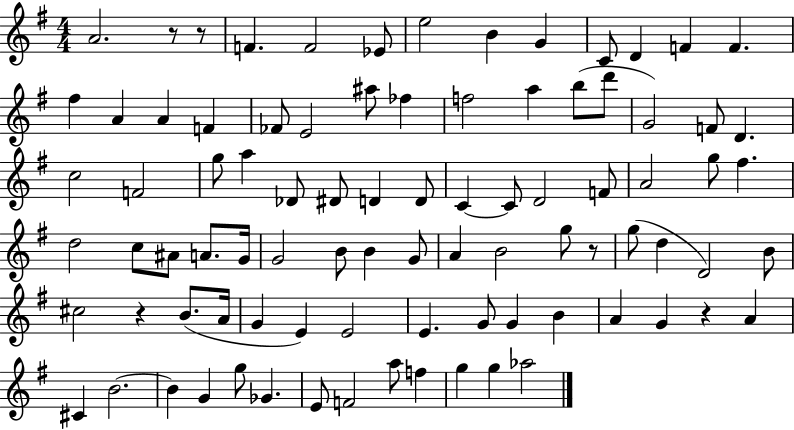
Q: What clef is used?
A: treble